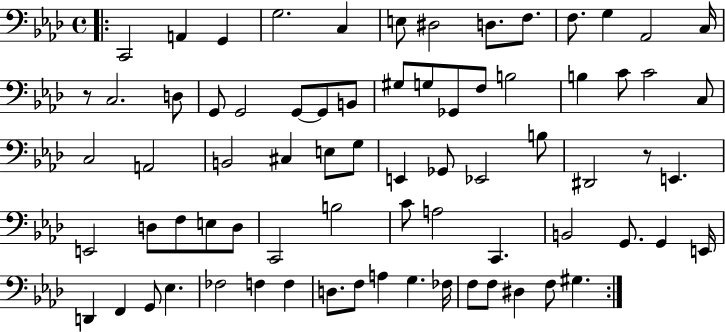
{
  \clef bass
  \time 4/4
  \defaultTimeSignature
  \key aes \major
  \repeat volta 2 { \bar ".|:" c,2 a,4 g,4 | g2. c4 | e8 dis2 d8. f8. | f8. g4 aes,2 c16 | \break r8 c2. d8 | g,8 g,2 g,8~ g,8 b,8 | gis8 g8 ges,8 f8 b2 | b4 c'8 c'2 c8 | \break c2 a,2 | b,2 cis4 e8 g8 | e,4 ges,8 ees,2 b8 | dis,2 r8 e,4. | \break e,2 d8 f8 e8 d8 | c,2 b2 | c'8 a2 c,4. | b,2 g,8. g,4 e,16 | \break d,4 f,4 g,8 ees4. | fes2 f4 f4 | d8. f8 a4 g4. fes16 | f8 f8 dis4 f8 gis4. | \break }
}